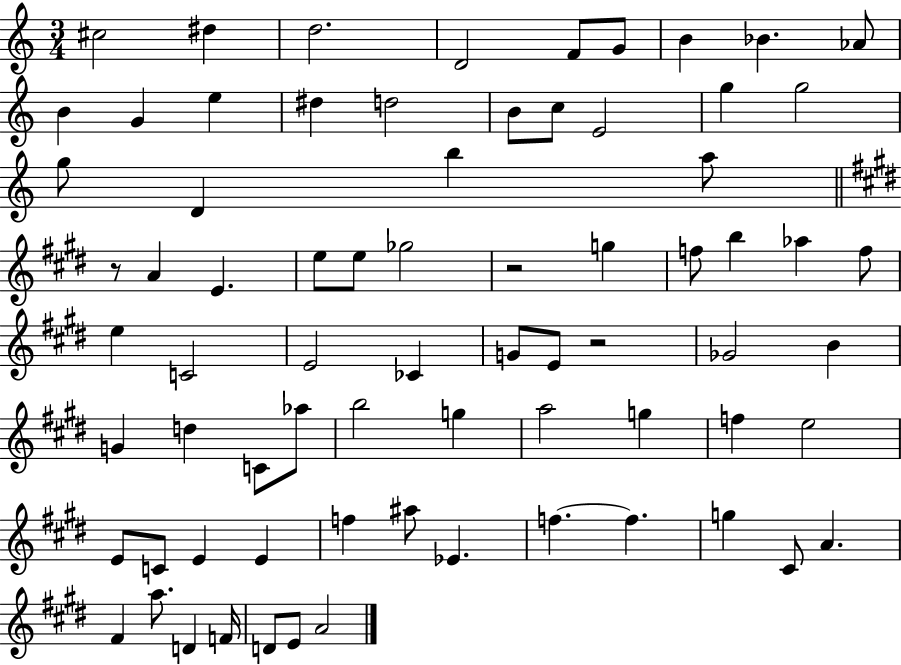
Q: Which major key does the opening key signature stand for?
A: C major